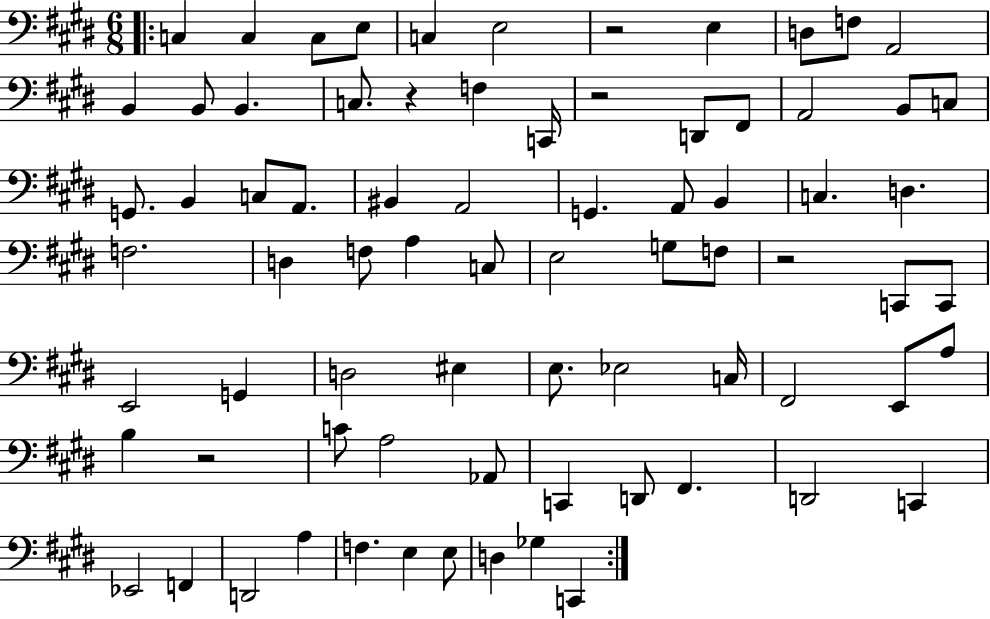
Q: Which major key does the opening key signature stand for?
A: E major